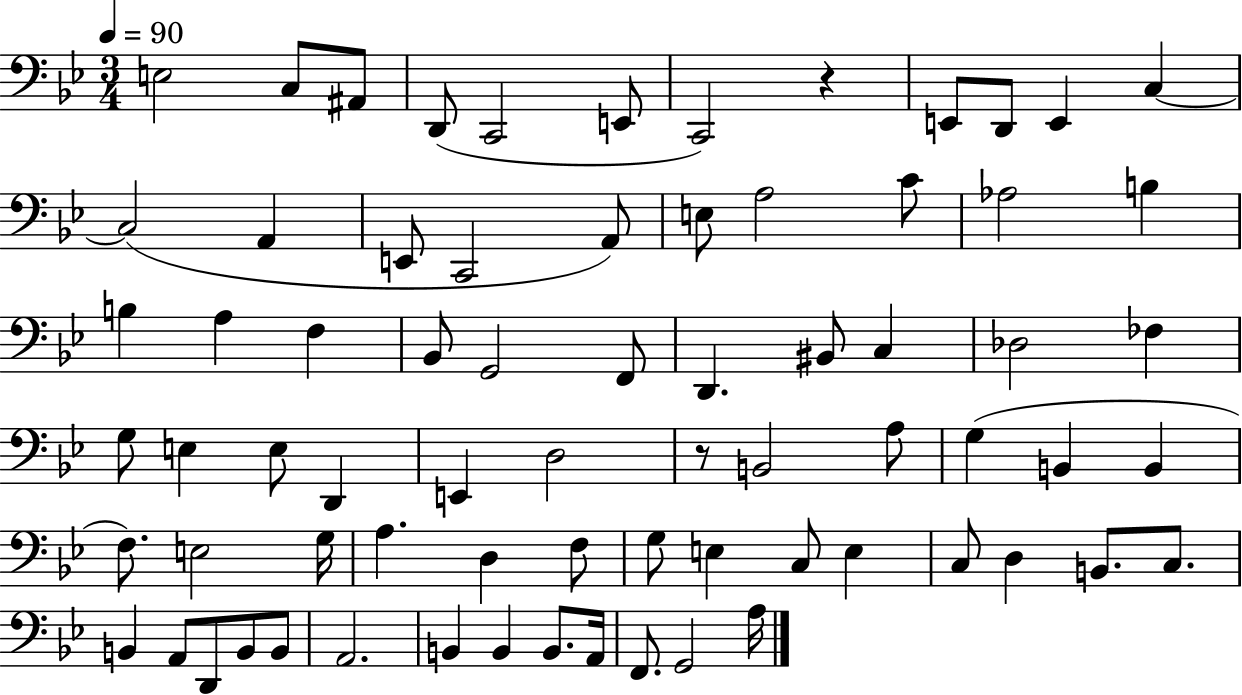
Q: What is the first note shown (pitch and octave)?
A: E3